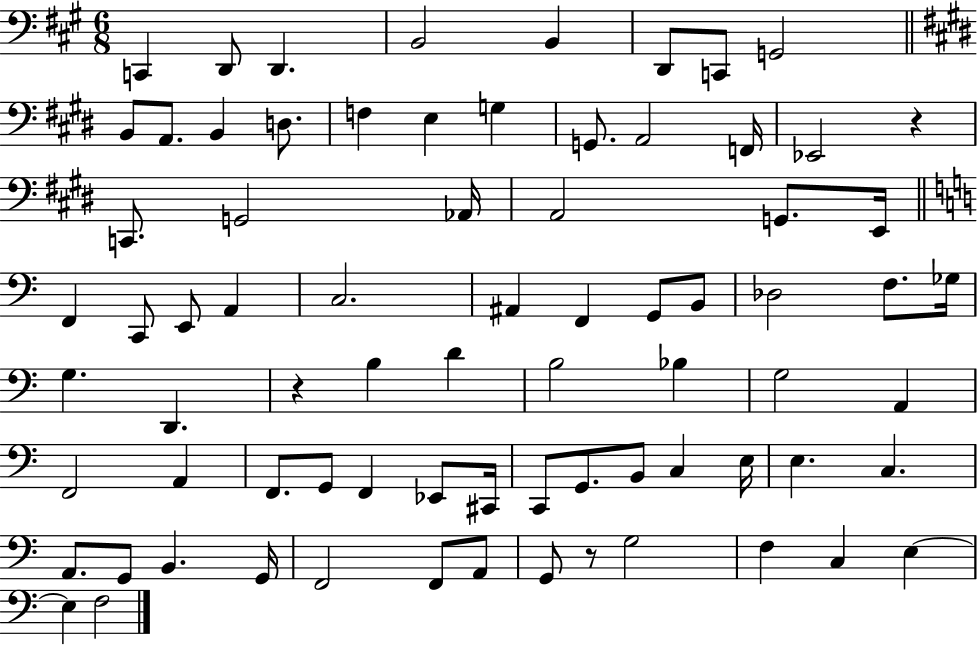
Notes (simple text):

C2/q D2/e D2/q. B2/h B2/q D2/e C2/e G2/h B2/e A2/e. B2/q D3/e. F3/q E3/q G3/q G2/e. A2/h F2/s Eb2/h R/q C2/e. G2/h Ab2/s A2/h G2/e. E2/s F2/q C2/e E2/e A2/q C3/h. A#2/q F2/q G2/e B2/e Db3/h F3/e. Gb3/s G3/q. D2/q. R/q B3/q D4/q B3/h Bb3/q G3/h A2/q F2/h A2/q F2/e. G2/e F2/q Eb2/e C#2/s C2/e G2/e. B2/e C3/q E3/s E3/q. C3/q. A2/e. G2/e B2/q. G2/s F2/h F2/e A2/e G2/e R/e G3/h F3/q C3/q E3/q E3/q F3/h